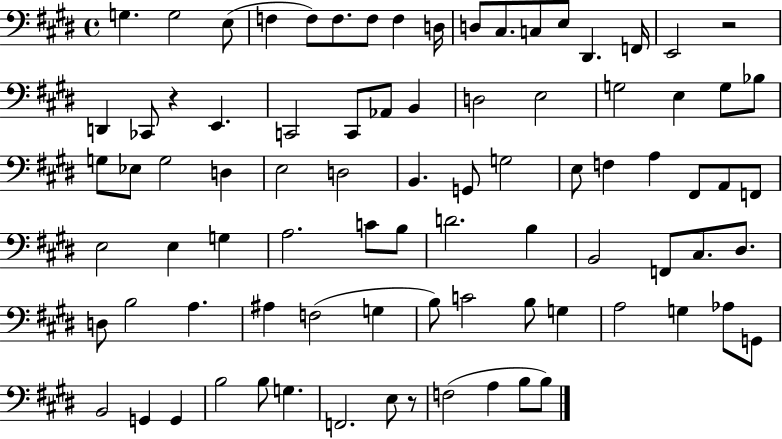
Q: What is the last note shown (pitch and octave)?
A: B3